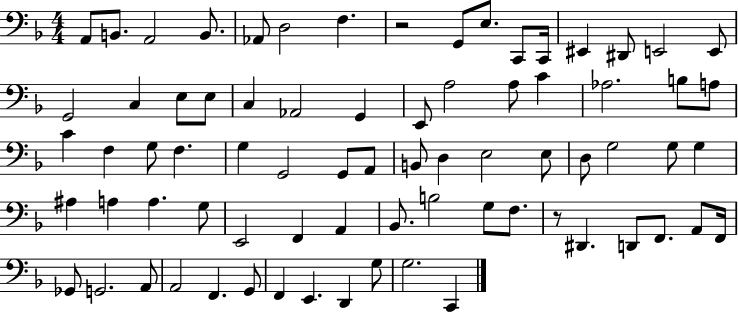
A2/e B2/e. A2/h B2/e. Ab2/e D3/h F3/q. R/h G2/e E3/e. C2/e C2/s E#2/q D#2/e E2/h E2/e G2/h C3/q E3/e E3/e C3/q Ab2/h G2/q E2/e A3/h A3/e C4/q Ab3/h. B3/e A3/e C4/q F3/q G3/e F3/q. G3/q G2/h G2/e A2/e B2/e D3/q E3/h E3/e D3/e G3/h G3/e G3/q A#3/q A3/q A3/q. G3/e E2/h F2/q A2/q Bb2/e. B3/h G3/e F3/e. R/e D#2/q. D2/e F2/e. A2/e F2/s Gb2/e G2/h. A2/e A2/h F2/q. G2/e F2/q E2/q. D2/q G3/e G3/h. C2/q